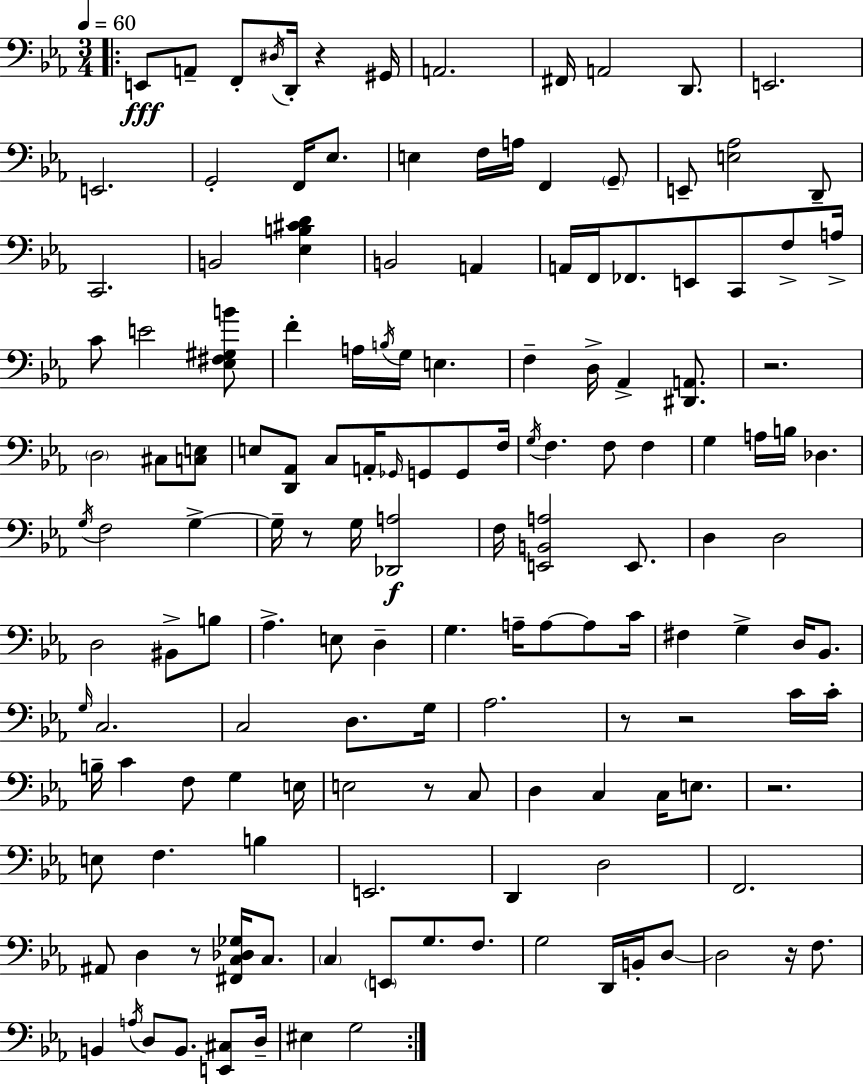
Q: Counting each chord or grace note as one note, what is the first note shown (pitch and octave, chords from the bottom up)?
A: E2